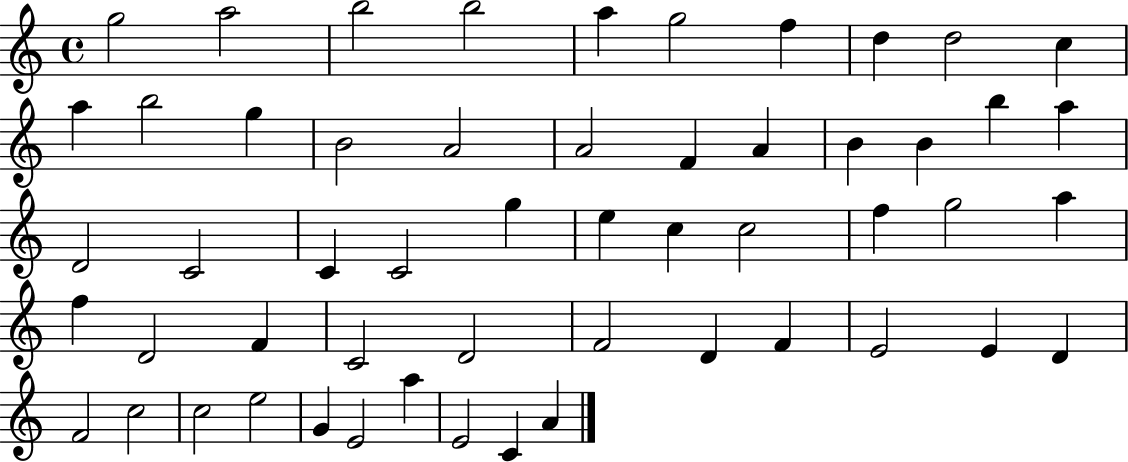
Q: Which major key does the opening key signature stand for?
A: C major